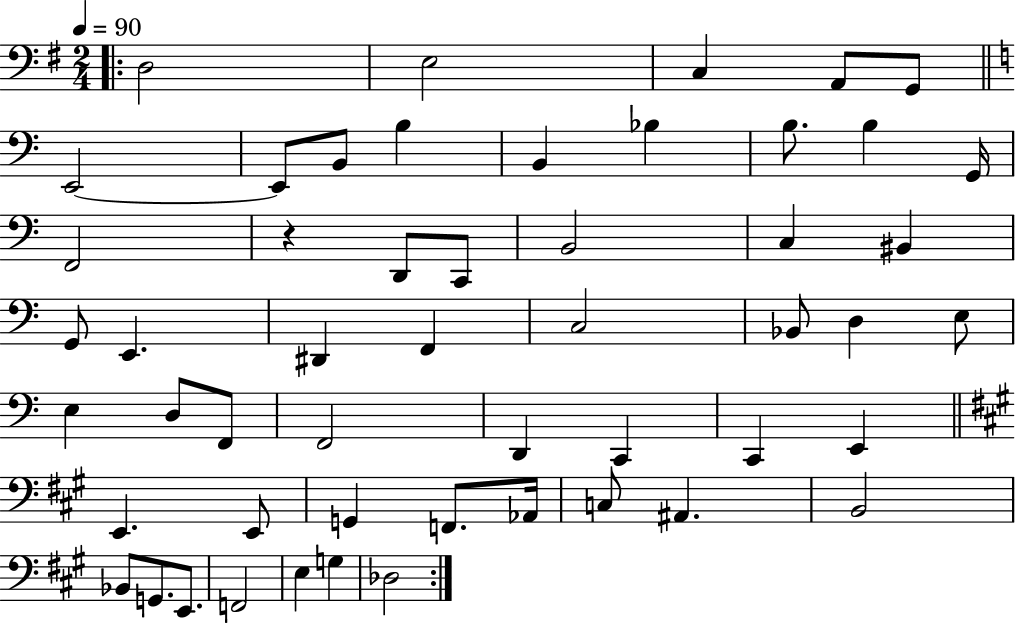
X:1
T:
M:2/4
L:1/8
Q:1/4=90
K:G clef=bass
|: D,4 | E,4 | C,2 A,, G,, ||
K:Am clef=bass
E,,4- | E,, B,, B,2 | B,,2 _B,2 | B,3/2 B,2 G,,/2 |
F,,4 | z2 D,, C,, | B,,4 | C,2 ^B,,2 |
G,, E,,3 | ^D,,2 F,,2 | C,4 | _B,, D,2 E, |
E,2 D, F,, | F,,4 | D,,2 C,,2 | C,,2 E,,2 ||
K:A clef=bass
E,,3 E,, | =G,,2 =F,,3/2 _A,,/2 | =C, ^A,,3 | B,,4 |
_B,, =G,,3/2 E,,3/2 | =F,,4 | E,2 =G,2 | _D,4 :|